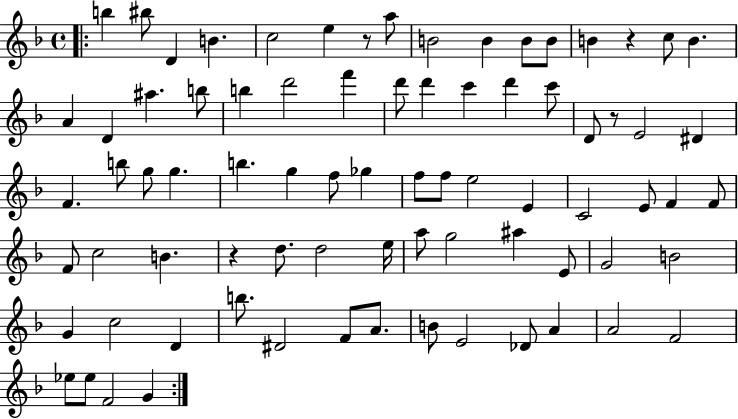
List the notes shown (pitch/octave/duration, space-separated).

B5/q B#5/e D4/q B4/q. C5/h E5/q R/e A5/e B4/h B4/q B4/e B4/e B4/q R/q C5/e B4/q. A4/q D4/q A#5/q. B5/e B5/q D6/h F6/q D6/e D6/q C6/q D6/q C6/e D4/e R/e E4/h D#4/q F4/q. B5/e G5/e G5/q. B5/q. G5/q F5/e Gb5/q F5/e F5/e E5/h E4/q C4/h E4/e F4/q F4/e F4/e C5/h B4/q. R/q D5/e. D5/h E5/s A5/e G5/h A#5/q E4/e G4/h B4/h G4/q C5/h D4/q B5/e. D#4/h F4/e A4/e. B4/e E4/h Db4/e A4/q A4/h F4/h Eb5/e Eb5/e F4/h G4/q